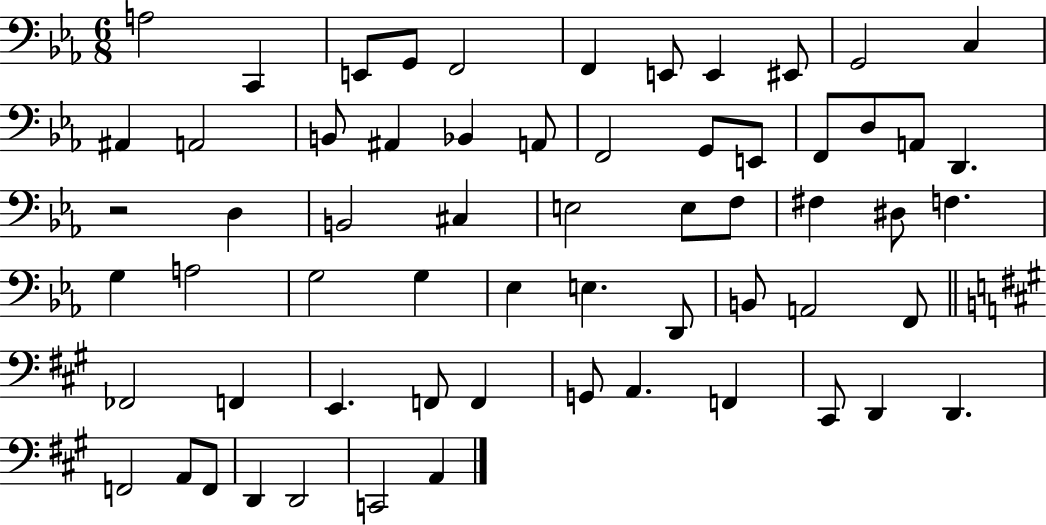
A3/h C2/q E2/e G2/e F2/h F2/q E2/e E2/q E#2/e G2/h C3/q A#2/q A2/h B2/e A#2/q Bb2/q A2/e F2/h G2/e E2/e F2/e D3/e A2/e D2/q. R/h D3/q B2/h C#3/q E3/h E3/e F3/e F#3/q D#3/e F3/q. G3/q A3/h G3/h G3/q Eb3/q E3/q. D2/e B2/e A2/h F2/e Fb2/h F2/q E2/q. F2/e F2/q G2/e A2/q. F2/q C#2/e D2/q D2/q. F2/h A2/e F2/e D2/q D2/h C2/h A2/q